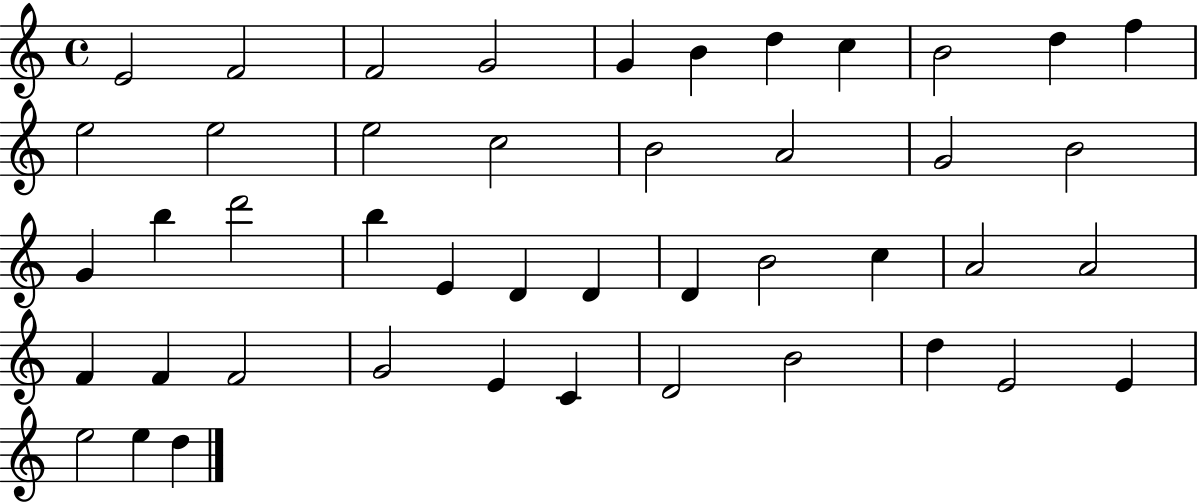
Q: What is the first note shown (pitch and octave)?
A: E4